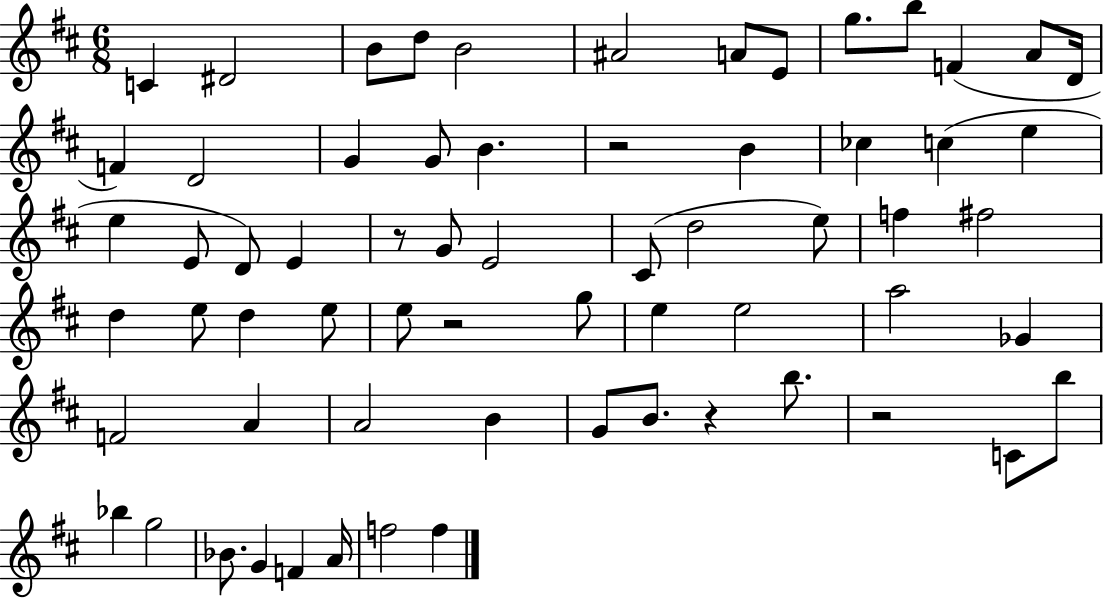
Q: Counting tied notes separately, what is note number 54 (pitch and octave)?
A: G5